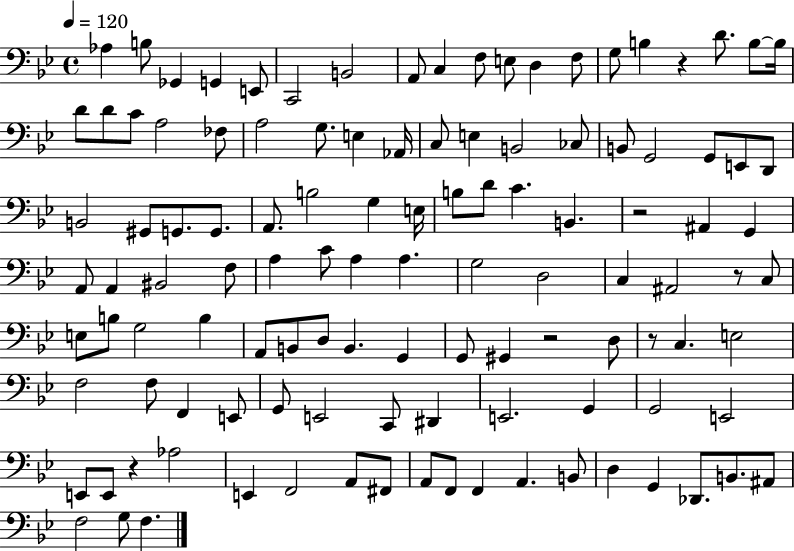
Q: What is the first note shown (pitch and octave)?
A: Ab3